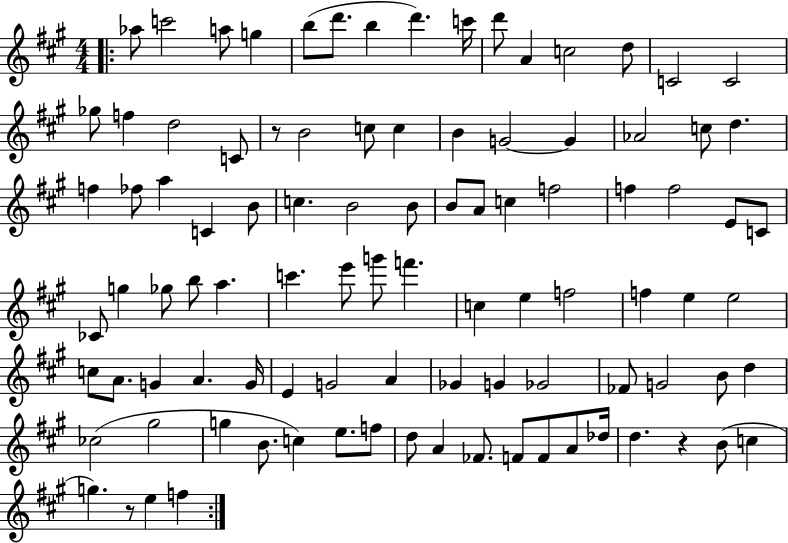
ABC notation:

X:1
T:
M:4/4
L:1/8
K:A
|: _a =c'4 =a =g2 | (b d'3/2 b2 d'3) =c'/2 | d' A2 =c4 d | =C4 =C4 |
_g =f2 d4 =C | z B4 =c =c2 | B2 =G4- =G2 | _A4 =c d3 |
=f2 _f a2 =C2 B | =c3 B4 B | B A =c2 =f4 | =f2 =f4 E =C |
_C =g2 _g b a3 | =c'3 e' =g' =f'3 | =c2 e2 =f4 | =f2 e2 e4 |
=c A3/2 =G2 A3 =G/2 | E2 =G4 A2 | _G2 =G2 _G4 | _F =G4 B d2 |
(_c4 g4 | =g2 B3/2 =c2) e3/2 =f | d A2 _F3/2 =F =F A _d/2 | d3 z2 (B =c2 |
=g3) z e2 =f2 :|